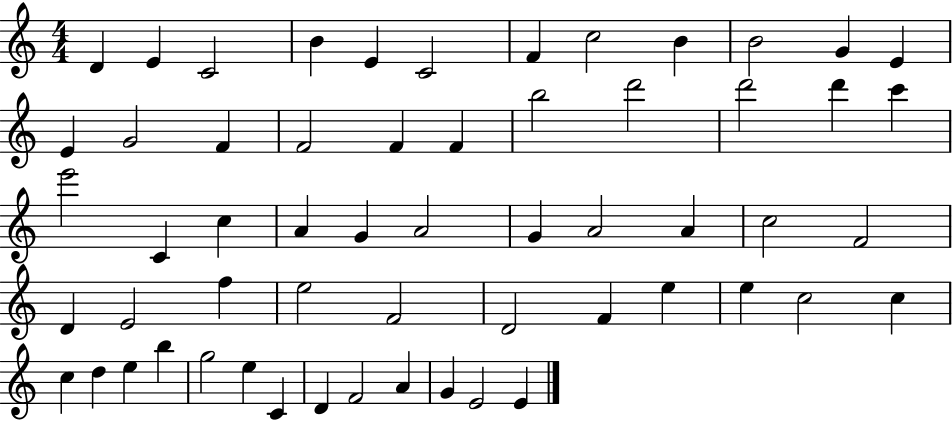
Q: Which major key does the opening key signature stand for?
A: C major